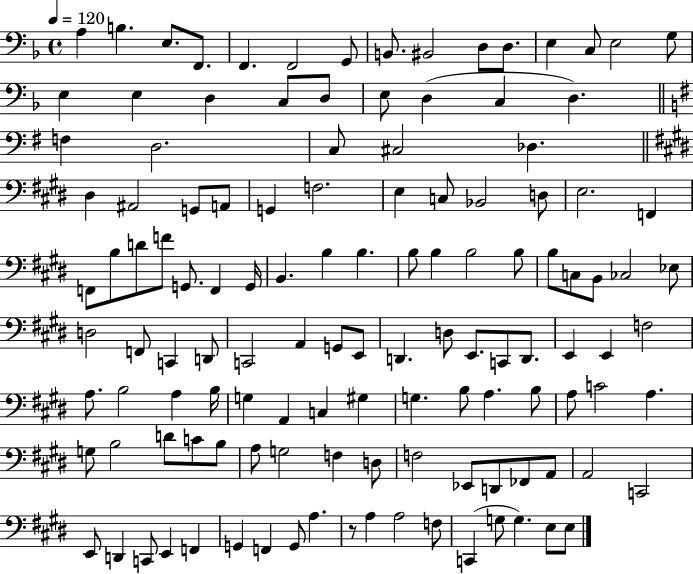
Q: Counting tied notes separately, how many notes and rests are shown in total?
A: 125